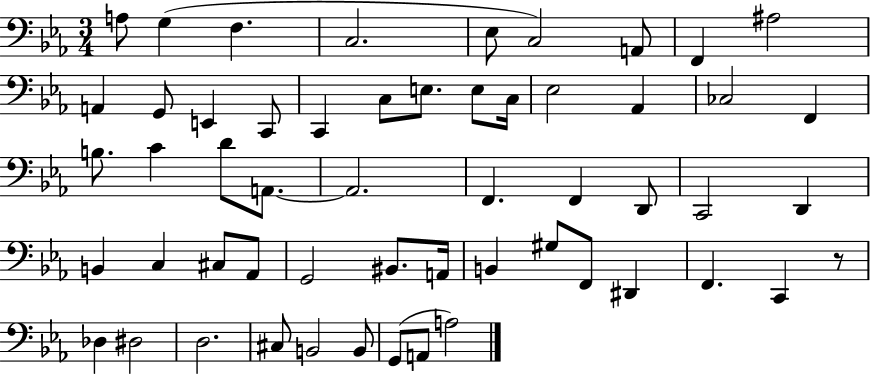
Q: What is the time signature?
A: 3/4